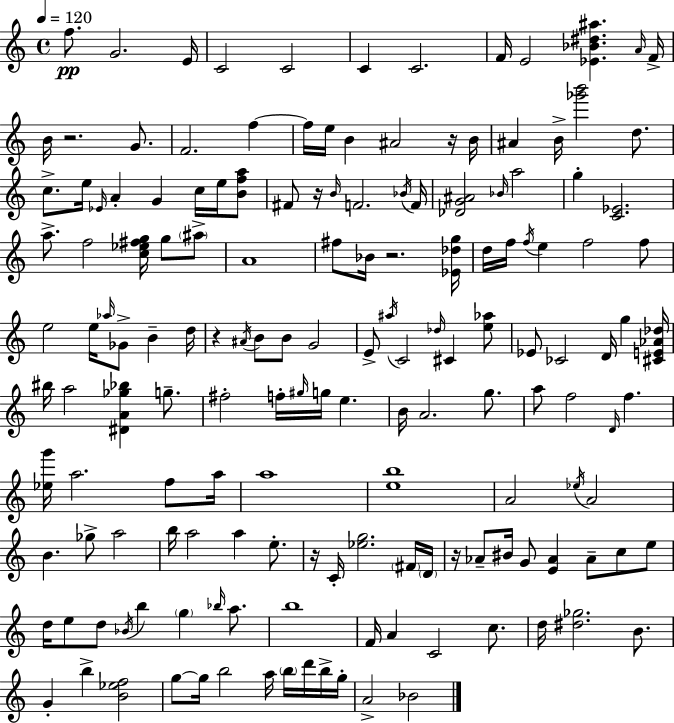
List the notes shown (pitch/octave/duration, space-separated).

F5/e. G4/h. E4/s C4/h C4/h C4/q C4/h. F4/s E4/h [Eb4,Bb4,D#5,A#5]/q. {A4/s} F4/s B4/s R/h. G4/e. F4/h. F5/q F5/s E5/s B4/q A#4/h R/s B4/s A#4/q B4/s [Gb6,B6]/h D5/e. C5/e. E5/s {Eb4/s} A4/q G4/q C5/s E5/s [B4,F5,A5]/e F#4/e R/s {B4/s} F4/h. {Bb4/s} F4/s [Db4,G4,A#4]/h {Bb4/s} A5/h G5/q [C4,Eb4]/h. A5/e. F5/h [C5,Eb5,F#5,G5]/s G5/e A#5/e A4/w F#5/e Bb4/s R/h. [Eb4,Db5,G5]/s D5/s F5/s {F5/s} E5/q F5/h F5/e E5/h E5/s {Ab5/s} Gb4/e B4/q D5/s R/q {A#4/s} B4/e B4/e G4/h E4/e {A#5/s} C4/h {Db5/s} C#4/q [E5,Ab5]/e Eb4/e Cb4/h D4/s G5/q [C#4,E4,Ab4,Db5]/s B#5/s A5/h [D#4,A4,Gb5,Bb5]/q G5/e. F#5/h F5/s {G#5/s} G5/s E5/q. B4/s A4/h. G5/e. A5/e F5/h {D4/s} F5/q. [Eb5,G6]/s A5/h. F5/e A5/s A5/w [E5,B5]/w A4/h {Eb5/s} A4/h B4/q. Gb5/e A5/h B5/s A5/h A5/q E5/e. R/s C4/s [Eb5,G5]/h. F#4/s D4/s R/s Ab4/e B#4/s G4/e [E4,Ab4]/q Ab4/e C5/e E5/e D5/s E5/e D5/e {Bb4/s} B5/q G5/q {Bb5/s} A5/e. B5/w F4/s A4/q C4/h C5/e. D5/s [D#5,Gb5]/h. B4/e. G4/q B5/q [B4,Eb5,F5]/h G5/e G5/s B5/h A5/s B5/s D6/s B5/s G5/s A4/h Bb4/h